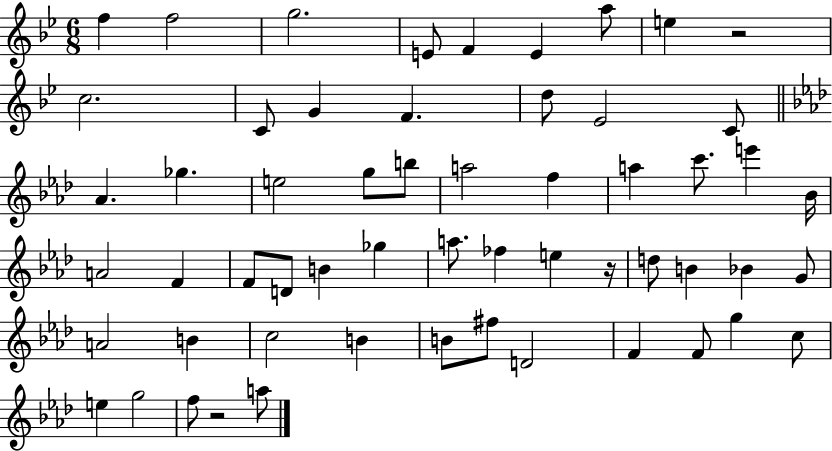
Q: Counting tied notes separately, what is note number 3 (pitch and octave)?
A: G5